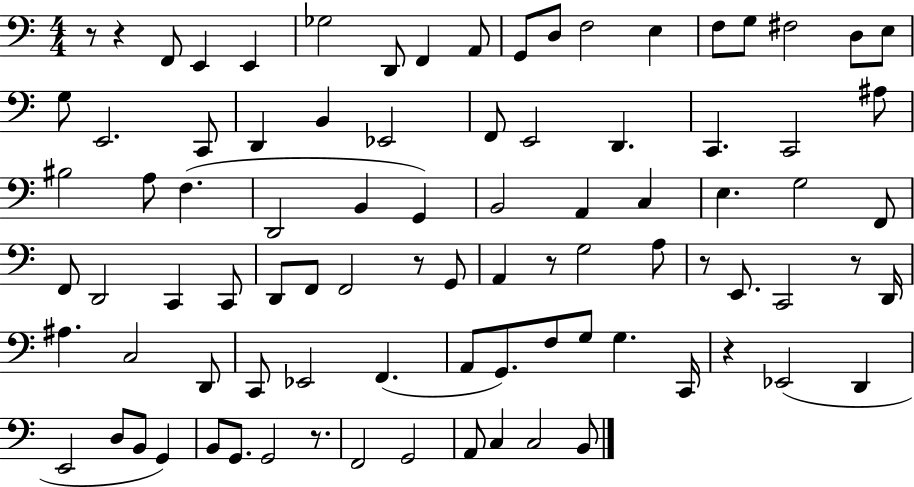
X:1
T:
M:4/4
L:1/8
K:C clef=bass
z z2 F,, E,,2 E,,2 | _G,4 D,, F,,2 A,, | G,, D, F,4 E,2 | F, G, ^F,4 D, E, |
G, E,,6 C,, | D,,2 B,,2 _E,,4 | F,, E,,4 D,,3 | C,,3 C,,4 ^A, |
^B,4 A, (F,3 | D,,4 B,,2 G,,2) | B,,4 A,,2 C,2 | E,3 G,4 F,, |
F,, D,,4 C,,2 C,, | D,, F,, F,,4 z G,, | A,,2 z G,4 A, | z E,,3/2 C,,4 z D,,/2 |
^A,3 C,4 D,, | C,, _E,,4 (F,,3 | A,, G,,3/2) F, G, G,3 C,,/2 | z2 (_E,,4 D,,2 |
E,,4 D, B,, G,,2) | B,, G,,3/2 G,,4 z3/2 | F,,4 G,,4 | A,, C,2 C,4 B,, |]